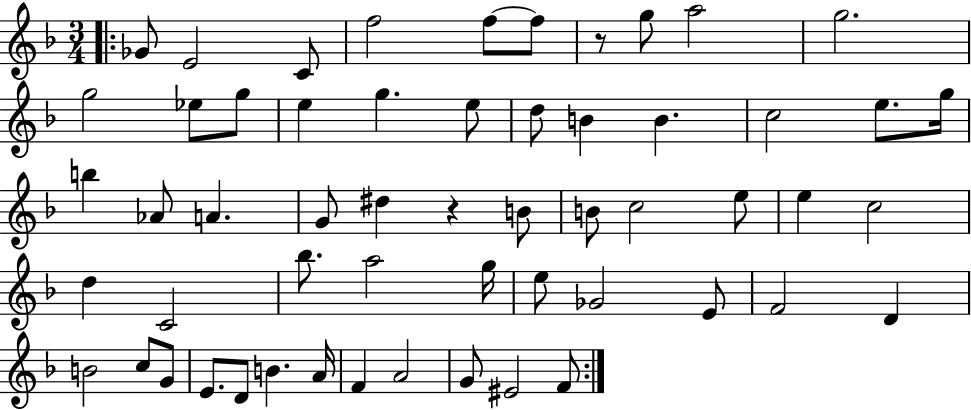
{
  \clef treble
  \numericTimeSignature
  \time 3/4
  \key f \major
  \repeat volta 2 { \bar ".|:" ges'8 e'2 c'8 | f''2 f''8~ f''8 | r8 g''8 a''2 | g''2. | \break g''2 ees''8 g''8 | e''4 g''4. e''8 | d''8 b'4 b'4. | c''2 e''8. g''16 | \break b''4 aes'8 a'4. | g'8 dis''4 r4 b'8 | b'8 c''2 e''8 | e''4 c''2 | \break d''4 c'2 | bes''8. a''2 g''16 | e''8 ges'2 e'8 | f'2 d'4 | \break b'2 c''8 g'8 | e'8. d'8 b'4. a'16 | f'4 a'2 | g'8 eis'2 f'8 | \break }
}